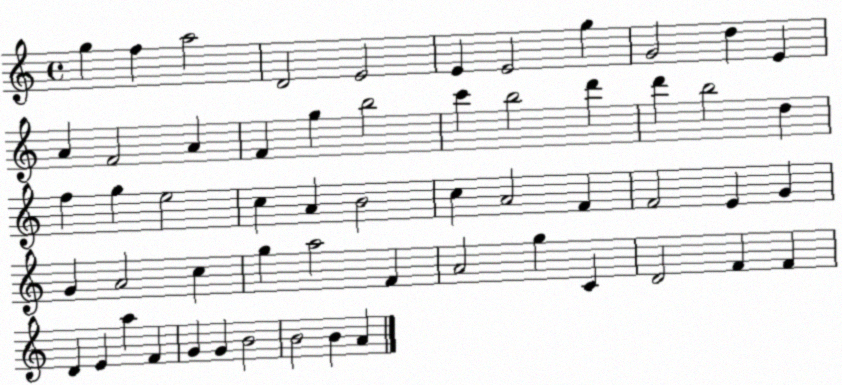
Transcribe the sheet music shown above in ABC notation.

X:1
T:
M:C
L:1/8
K:C
g2 f2 a4 | D4 E4 | E2 E4 g2 | G4 d2 E2 |
A2 F4 A2 | F2 g2 b4 | c'2 b4 d'2 | d'2 b4 d2 |
f2 g2 e4 | c2 A2 B4 | c2 A4 F2 | F4 E2 G2 |
G2 A4 c2 | g2 a4 F2 | A4 g2 C2 | D4 F2 F2 |
D2 E2 a2 F2 | G2 G2 B4 | B4 B2 A2 |]